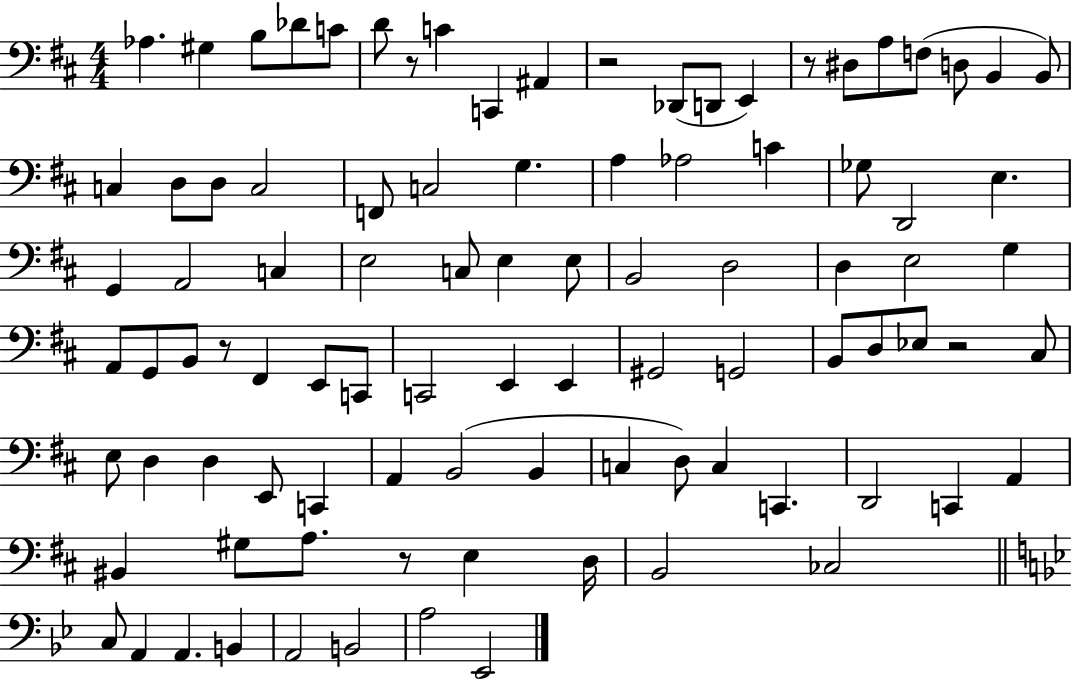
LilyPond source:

{
  \clef bass
  \numericTimeSignature
  \time 4/4
  \key d \major
  aes4. gis4 b8 des'8 c'8 | d'8 r8 c'4 c,4 ais,4 | r2 des,8( d,8 e,4) | r8 dis8 a8 f8( d8 b,4 b,8) | \break c4 d8 d8 c2 | f,8 c2 g4. | a4 aes2 c'4 | ges8 d,2 e4. | \break g,4 a,2 c4 | e2 c8 e4 e8 | b,2 d2 | d4 e2 g4 | \break a,8 g,8 b,8 r8 fis,4 e,8 c,8 | c,2 e,4 e,4 | gis,2 g,2 | b,8 d8 ees8 r2 cis8 | \break e8 d4 d4 e,8 c,4 | a,4 b,2( b,4 | c4 d8) c4 c,4. | d,2 c,4 a,4 | \break bis,4 gis8 a8. r8 e4 d16 | b,2 ces2 | \bar "||" \break \key bes \major c8 a,4 a,4. b,4 | a,2 b,2 | a2 ees,2 | \bar "|."
}